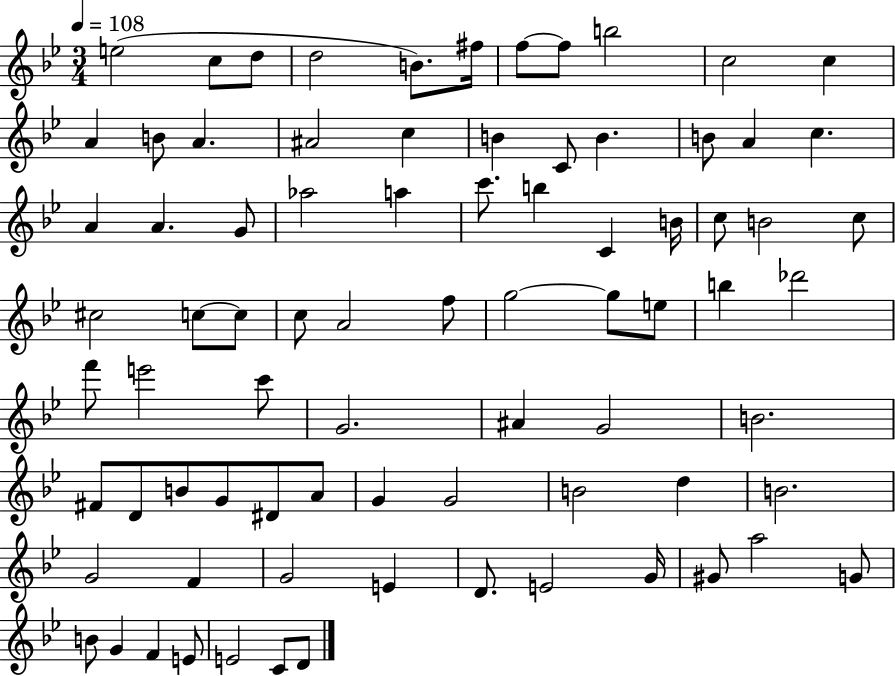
E5/h C5/e D5/e D5/h B4/e. F#5/s F5/e F5/e B5/h C5/h C5/q A4/q B4/e A4/q. A#4/h C5/q B4/q C4/e B4/q. B4/e A4/q C5/q. A4/q A4/q. G4/e Ab5/h A5/q C6/e. B5/q C4/q B4/s C5/e B4/h C5/e C#5/h C5/e C5/e C5/e A4/h F5/e G5/h G5/e E5/e B5/q Db6/h F6/e E6/h C6/e G4/h. A#4/q G4/h B4/h. F#4/e D4/e B4/e G4/e D#4/e A4/e G4/q G4/h B4/h D5/q B4/h. G4/h F4/q G4/h E4/q D4/e. E4/h G4/s G#4/e A5/h G4/e B4/e G4/q F4/q E4/e E4/h C4/e D4/e